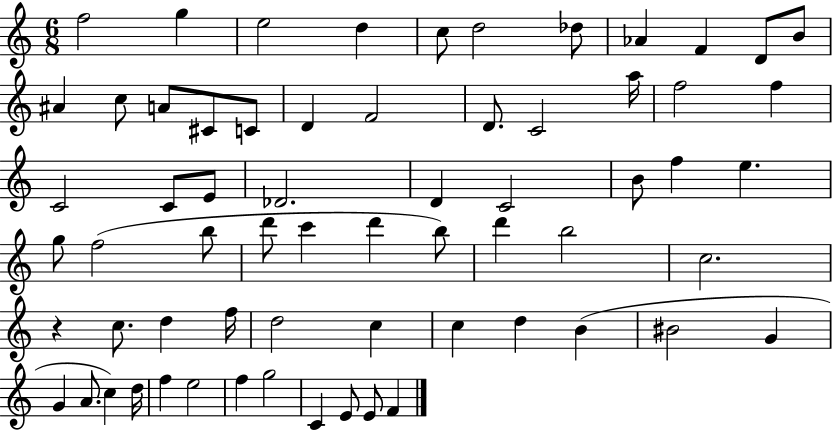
X:1
T:
M:6/8
L:1/8
K:C
f4 g2 | e4 d2 | c d4 _d | _A2 F2 D B |
^A2 c =A ^C =C | D2 F4 | D3/2 C4 a/2 | f4 f2 |
C4 C E | _D6 | D2 C4 | B f2 e3 |
g (f4 b | d' c'2 d'2 b) | d'2 b4 | c6 |
z2 c3/2 d2 f/2 | d4 c2 | c2 d2 (B2 | ^B4 G2 |
G2 A3/2 c2) d/2 | f2 e4 | f2 g4 | C2 E E F2 |]